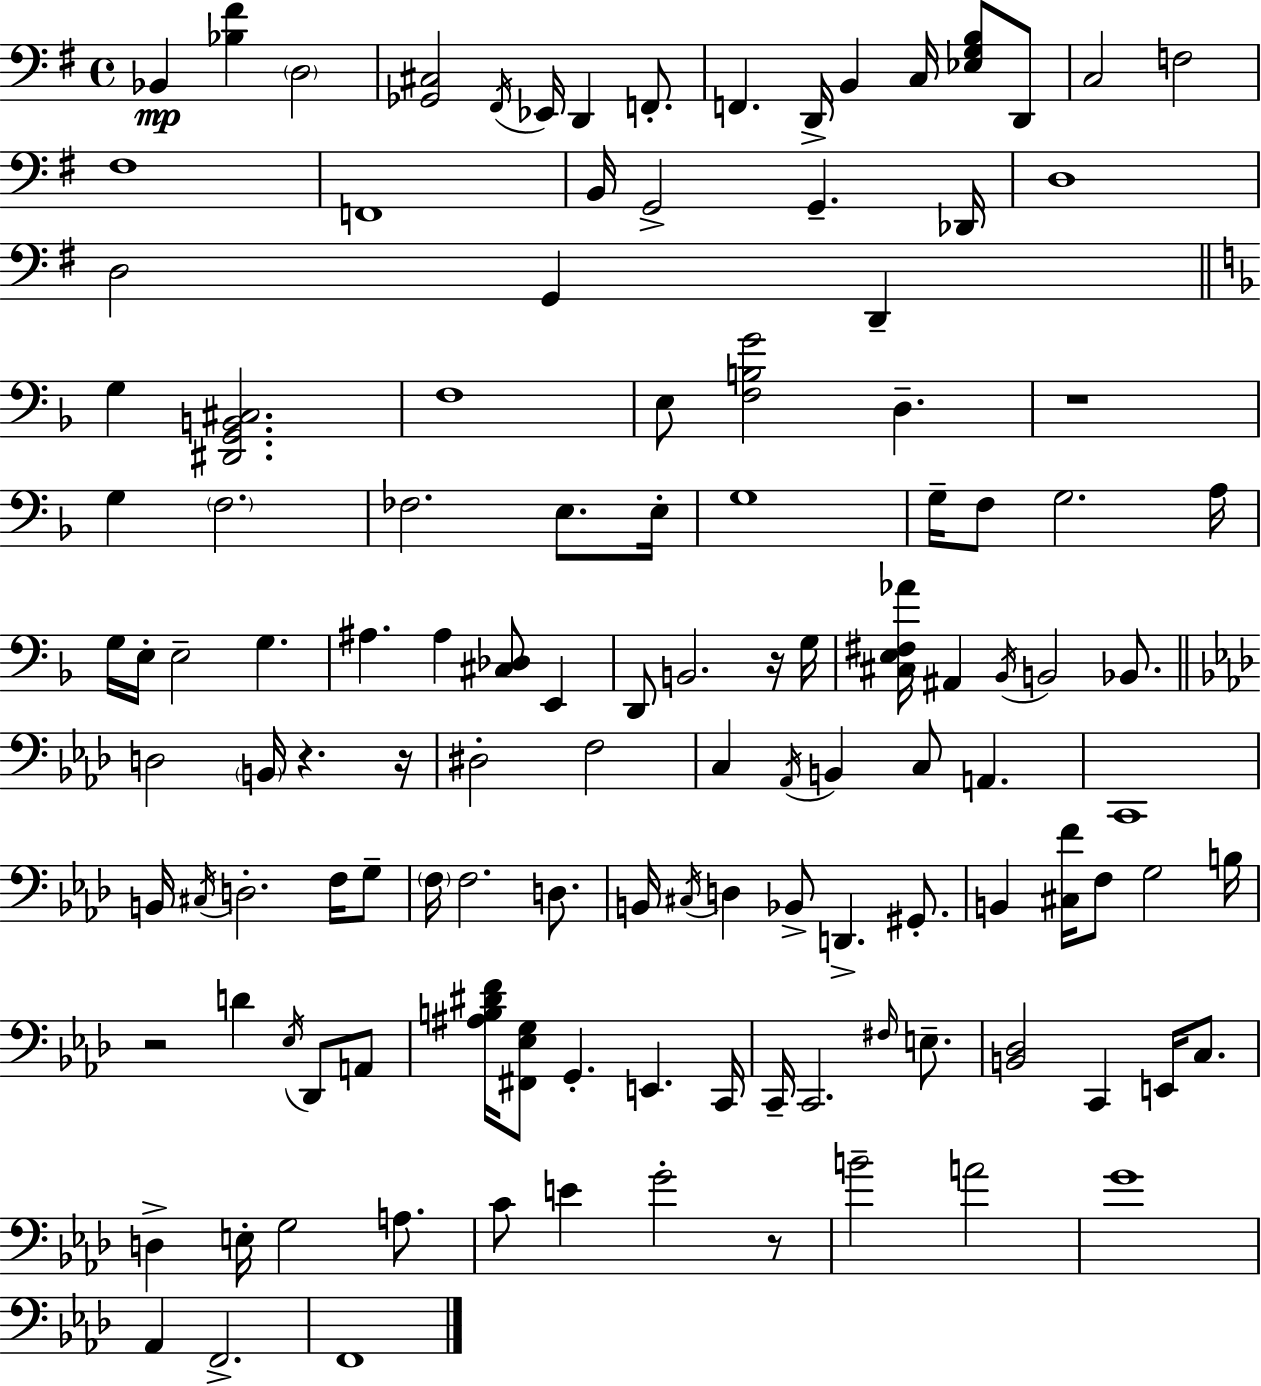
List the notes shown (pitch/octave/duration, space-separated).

Bb2/q [Bb3,F#4]/q D3/h [Gb2,C#3]/h {F#2/s} Eb2/s D2/q F2/e. F2/q. D2/s B2/q C3/s [Eb3,G3,B3]/e D2/e C3/h F3/h F#3/w F2/w B2/s G2/h G2/q. Db2/s D3/w D3/h G2/q D2/q G3/q [D#2,G2,B2,C#3]/h. F3/w E3/e [F3,B3,G4]/h D3/q. R/w G3/q F3/h. Fb3/h. E3/e. E3/s G3/w G3/s F3/e G3/h. A3/s G3/s E3/s E3/h G3/q. A#3/q. A#3/q [C#3,Db3]/e E2/q D2/e B2/h. R/s G3/s [C#3,E3,F#3,Ab4]/s A#2/q {Bb2/s} B2/h Bb2/e. D3/h B2/s R/q. R/s D#3/h F3/h C3/q {Ab2/s} B2/q C3/e A2/q. C2/w B2/s {C#3/s} D3/h. F3/s G3/e F3/s F3/h. D3/e. B2/s {C#3/s} D3/q Bb2/e D2/q. G#2/e. B2/q [C#3,F4]/s F3/e G3/h B3/s R/h D4/q {Eb3/s} Db2/e A2/e [A#3,B3,D#4,F4]/s [F#2,Eb3,G3]/e G2/q. E2/q. C2/s C2/s C2/h. {F#3/s} E3/e. [B2,Db3]/h C2/q E2/s C3/e. D3/q E3/s G3/h A3/e. C4/e E4/q G4/h R/e B4/h A4/h G4/w Ab2/q F2/h. F2/w